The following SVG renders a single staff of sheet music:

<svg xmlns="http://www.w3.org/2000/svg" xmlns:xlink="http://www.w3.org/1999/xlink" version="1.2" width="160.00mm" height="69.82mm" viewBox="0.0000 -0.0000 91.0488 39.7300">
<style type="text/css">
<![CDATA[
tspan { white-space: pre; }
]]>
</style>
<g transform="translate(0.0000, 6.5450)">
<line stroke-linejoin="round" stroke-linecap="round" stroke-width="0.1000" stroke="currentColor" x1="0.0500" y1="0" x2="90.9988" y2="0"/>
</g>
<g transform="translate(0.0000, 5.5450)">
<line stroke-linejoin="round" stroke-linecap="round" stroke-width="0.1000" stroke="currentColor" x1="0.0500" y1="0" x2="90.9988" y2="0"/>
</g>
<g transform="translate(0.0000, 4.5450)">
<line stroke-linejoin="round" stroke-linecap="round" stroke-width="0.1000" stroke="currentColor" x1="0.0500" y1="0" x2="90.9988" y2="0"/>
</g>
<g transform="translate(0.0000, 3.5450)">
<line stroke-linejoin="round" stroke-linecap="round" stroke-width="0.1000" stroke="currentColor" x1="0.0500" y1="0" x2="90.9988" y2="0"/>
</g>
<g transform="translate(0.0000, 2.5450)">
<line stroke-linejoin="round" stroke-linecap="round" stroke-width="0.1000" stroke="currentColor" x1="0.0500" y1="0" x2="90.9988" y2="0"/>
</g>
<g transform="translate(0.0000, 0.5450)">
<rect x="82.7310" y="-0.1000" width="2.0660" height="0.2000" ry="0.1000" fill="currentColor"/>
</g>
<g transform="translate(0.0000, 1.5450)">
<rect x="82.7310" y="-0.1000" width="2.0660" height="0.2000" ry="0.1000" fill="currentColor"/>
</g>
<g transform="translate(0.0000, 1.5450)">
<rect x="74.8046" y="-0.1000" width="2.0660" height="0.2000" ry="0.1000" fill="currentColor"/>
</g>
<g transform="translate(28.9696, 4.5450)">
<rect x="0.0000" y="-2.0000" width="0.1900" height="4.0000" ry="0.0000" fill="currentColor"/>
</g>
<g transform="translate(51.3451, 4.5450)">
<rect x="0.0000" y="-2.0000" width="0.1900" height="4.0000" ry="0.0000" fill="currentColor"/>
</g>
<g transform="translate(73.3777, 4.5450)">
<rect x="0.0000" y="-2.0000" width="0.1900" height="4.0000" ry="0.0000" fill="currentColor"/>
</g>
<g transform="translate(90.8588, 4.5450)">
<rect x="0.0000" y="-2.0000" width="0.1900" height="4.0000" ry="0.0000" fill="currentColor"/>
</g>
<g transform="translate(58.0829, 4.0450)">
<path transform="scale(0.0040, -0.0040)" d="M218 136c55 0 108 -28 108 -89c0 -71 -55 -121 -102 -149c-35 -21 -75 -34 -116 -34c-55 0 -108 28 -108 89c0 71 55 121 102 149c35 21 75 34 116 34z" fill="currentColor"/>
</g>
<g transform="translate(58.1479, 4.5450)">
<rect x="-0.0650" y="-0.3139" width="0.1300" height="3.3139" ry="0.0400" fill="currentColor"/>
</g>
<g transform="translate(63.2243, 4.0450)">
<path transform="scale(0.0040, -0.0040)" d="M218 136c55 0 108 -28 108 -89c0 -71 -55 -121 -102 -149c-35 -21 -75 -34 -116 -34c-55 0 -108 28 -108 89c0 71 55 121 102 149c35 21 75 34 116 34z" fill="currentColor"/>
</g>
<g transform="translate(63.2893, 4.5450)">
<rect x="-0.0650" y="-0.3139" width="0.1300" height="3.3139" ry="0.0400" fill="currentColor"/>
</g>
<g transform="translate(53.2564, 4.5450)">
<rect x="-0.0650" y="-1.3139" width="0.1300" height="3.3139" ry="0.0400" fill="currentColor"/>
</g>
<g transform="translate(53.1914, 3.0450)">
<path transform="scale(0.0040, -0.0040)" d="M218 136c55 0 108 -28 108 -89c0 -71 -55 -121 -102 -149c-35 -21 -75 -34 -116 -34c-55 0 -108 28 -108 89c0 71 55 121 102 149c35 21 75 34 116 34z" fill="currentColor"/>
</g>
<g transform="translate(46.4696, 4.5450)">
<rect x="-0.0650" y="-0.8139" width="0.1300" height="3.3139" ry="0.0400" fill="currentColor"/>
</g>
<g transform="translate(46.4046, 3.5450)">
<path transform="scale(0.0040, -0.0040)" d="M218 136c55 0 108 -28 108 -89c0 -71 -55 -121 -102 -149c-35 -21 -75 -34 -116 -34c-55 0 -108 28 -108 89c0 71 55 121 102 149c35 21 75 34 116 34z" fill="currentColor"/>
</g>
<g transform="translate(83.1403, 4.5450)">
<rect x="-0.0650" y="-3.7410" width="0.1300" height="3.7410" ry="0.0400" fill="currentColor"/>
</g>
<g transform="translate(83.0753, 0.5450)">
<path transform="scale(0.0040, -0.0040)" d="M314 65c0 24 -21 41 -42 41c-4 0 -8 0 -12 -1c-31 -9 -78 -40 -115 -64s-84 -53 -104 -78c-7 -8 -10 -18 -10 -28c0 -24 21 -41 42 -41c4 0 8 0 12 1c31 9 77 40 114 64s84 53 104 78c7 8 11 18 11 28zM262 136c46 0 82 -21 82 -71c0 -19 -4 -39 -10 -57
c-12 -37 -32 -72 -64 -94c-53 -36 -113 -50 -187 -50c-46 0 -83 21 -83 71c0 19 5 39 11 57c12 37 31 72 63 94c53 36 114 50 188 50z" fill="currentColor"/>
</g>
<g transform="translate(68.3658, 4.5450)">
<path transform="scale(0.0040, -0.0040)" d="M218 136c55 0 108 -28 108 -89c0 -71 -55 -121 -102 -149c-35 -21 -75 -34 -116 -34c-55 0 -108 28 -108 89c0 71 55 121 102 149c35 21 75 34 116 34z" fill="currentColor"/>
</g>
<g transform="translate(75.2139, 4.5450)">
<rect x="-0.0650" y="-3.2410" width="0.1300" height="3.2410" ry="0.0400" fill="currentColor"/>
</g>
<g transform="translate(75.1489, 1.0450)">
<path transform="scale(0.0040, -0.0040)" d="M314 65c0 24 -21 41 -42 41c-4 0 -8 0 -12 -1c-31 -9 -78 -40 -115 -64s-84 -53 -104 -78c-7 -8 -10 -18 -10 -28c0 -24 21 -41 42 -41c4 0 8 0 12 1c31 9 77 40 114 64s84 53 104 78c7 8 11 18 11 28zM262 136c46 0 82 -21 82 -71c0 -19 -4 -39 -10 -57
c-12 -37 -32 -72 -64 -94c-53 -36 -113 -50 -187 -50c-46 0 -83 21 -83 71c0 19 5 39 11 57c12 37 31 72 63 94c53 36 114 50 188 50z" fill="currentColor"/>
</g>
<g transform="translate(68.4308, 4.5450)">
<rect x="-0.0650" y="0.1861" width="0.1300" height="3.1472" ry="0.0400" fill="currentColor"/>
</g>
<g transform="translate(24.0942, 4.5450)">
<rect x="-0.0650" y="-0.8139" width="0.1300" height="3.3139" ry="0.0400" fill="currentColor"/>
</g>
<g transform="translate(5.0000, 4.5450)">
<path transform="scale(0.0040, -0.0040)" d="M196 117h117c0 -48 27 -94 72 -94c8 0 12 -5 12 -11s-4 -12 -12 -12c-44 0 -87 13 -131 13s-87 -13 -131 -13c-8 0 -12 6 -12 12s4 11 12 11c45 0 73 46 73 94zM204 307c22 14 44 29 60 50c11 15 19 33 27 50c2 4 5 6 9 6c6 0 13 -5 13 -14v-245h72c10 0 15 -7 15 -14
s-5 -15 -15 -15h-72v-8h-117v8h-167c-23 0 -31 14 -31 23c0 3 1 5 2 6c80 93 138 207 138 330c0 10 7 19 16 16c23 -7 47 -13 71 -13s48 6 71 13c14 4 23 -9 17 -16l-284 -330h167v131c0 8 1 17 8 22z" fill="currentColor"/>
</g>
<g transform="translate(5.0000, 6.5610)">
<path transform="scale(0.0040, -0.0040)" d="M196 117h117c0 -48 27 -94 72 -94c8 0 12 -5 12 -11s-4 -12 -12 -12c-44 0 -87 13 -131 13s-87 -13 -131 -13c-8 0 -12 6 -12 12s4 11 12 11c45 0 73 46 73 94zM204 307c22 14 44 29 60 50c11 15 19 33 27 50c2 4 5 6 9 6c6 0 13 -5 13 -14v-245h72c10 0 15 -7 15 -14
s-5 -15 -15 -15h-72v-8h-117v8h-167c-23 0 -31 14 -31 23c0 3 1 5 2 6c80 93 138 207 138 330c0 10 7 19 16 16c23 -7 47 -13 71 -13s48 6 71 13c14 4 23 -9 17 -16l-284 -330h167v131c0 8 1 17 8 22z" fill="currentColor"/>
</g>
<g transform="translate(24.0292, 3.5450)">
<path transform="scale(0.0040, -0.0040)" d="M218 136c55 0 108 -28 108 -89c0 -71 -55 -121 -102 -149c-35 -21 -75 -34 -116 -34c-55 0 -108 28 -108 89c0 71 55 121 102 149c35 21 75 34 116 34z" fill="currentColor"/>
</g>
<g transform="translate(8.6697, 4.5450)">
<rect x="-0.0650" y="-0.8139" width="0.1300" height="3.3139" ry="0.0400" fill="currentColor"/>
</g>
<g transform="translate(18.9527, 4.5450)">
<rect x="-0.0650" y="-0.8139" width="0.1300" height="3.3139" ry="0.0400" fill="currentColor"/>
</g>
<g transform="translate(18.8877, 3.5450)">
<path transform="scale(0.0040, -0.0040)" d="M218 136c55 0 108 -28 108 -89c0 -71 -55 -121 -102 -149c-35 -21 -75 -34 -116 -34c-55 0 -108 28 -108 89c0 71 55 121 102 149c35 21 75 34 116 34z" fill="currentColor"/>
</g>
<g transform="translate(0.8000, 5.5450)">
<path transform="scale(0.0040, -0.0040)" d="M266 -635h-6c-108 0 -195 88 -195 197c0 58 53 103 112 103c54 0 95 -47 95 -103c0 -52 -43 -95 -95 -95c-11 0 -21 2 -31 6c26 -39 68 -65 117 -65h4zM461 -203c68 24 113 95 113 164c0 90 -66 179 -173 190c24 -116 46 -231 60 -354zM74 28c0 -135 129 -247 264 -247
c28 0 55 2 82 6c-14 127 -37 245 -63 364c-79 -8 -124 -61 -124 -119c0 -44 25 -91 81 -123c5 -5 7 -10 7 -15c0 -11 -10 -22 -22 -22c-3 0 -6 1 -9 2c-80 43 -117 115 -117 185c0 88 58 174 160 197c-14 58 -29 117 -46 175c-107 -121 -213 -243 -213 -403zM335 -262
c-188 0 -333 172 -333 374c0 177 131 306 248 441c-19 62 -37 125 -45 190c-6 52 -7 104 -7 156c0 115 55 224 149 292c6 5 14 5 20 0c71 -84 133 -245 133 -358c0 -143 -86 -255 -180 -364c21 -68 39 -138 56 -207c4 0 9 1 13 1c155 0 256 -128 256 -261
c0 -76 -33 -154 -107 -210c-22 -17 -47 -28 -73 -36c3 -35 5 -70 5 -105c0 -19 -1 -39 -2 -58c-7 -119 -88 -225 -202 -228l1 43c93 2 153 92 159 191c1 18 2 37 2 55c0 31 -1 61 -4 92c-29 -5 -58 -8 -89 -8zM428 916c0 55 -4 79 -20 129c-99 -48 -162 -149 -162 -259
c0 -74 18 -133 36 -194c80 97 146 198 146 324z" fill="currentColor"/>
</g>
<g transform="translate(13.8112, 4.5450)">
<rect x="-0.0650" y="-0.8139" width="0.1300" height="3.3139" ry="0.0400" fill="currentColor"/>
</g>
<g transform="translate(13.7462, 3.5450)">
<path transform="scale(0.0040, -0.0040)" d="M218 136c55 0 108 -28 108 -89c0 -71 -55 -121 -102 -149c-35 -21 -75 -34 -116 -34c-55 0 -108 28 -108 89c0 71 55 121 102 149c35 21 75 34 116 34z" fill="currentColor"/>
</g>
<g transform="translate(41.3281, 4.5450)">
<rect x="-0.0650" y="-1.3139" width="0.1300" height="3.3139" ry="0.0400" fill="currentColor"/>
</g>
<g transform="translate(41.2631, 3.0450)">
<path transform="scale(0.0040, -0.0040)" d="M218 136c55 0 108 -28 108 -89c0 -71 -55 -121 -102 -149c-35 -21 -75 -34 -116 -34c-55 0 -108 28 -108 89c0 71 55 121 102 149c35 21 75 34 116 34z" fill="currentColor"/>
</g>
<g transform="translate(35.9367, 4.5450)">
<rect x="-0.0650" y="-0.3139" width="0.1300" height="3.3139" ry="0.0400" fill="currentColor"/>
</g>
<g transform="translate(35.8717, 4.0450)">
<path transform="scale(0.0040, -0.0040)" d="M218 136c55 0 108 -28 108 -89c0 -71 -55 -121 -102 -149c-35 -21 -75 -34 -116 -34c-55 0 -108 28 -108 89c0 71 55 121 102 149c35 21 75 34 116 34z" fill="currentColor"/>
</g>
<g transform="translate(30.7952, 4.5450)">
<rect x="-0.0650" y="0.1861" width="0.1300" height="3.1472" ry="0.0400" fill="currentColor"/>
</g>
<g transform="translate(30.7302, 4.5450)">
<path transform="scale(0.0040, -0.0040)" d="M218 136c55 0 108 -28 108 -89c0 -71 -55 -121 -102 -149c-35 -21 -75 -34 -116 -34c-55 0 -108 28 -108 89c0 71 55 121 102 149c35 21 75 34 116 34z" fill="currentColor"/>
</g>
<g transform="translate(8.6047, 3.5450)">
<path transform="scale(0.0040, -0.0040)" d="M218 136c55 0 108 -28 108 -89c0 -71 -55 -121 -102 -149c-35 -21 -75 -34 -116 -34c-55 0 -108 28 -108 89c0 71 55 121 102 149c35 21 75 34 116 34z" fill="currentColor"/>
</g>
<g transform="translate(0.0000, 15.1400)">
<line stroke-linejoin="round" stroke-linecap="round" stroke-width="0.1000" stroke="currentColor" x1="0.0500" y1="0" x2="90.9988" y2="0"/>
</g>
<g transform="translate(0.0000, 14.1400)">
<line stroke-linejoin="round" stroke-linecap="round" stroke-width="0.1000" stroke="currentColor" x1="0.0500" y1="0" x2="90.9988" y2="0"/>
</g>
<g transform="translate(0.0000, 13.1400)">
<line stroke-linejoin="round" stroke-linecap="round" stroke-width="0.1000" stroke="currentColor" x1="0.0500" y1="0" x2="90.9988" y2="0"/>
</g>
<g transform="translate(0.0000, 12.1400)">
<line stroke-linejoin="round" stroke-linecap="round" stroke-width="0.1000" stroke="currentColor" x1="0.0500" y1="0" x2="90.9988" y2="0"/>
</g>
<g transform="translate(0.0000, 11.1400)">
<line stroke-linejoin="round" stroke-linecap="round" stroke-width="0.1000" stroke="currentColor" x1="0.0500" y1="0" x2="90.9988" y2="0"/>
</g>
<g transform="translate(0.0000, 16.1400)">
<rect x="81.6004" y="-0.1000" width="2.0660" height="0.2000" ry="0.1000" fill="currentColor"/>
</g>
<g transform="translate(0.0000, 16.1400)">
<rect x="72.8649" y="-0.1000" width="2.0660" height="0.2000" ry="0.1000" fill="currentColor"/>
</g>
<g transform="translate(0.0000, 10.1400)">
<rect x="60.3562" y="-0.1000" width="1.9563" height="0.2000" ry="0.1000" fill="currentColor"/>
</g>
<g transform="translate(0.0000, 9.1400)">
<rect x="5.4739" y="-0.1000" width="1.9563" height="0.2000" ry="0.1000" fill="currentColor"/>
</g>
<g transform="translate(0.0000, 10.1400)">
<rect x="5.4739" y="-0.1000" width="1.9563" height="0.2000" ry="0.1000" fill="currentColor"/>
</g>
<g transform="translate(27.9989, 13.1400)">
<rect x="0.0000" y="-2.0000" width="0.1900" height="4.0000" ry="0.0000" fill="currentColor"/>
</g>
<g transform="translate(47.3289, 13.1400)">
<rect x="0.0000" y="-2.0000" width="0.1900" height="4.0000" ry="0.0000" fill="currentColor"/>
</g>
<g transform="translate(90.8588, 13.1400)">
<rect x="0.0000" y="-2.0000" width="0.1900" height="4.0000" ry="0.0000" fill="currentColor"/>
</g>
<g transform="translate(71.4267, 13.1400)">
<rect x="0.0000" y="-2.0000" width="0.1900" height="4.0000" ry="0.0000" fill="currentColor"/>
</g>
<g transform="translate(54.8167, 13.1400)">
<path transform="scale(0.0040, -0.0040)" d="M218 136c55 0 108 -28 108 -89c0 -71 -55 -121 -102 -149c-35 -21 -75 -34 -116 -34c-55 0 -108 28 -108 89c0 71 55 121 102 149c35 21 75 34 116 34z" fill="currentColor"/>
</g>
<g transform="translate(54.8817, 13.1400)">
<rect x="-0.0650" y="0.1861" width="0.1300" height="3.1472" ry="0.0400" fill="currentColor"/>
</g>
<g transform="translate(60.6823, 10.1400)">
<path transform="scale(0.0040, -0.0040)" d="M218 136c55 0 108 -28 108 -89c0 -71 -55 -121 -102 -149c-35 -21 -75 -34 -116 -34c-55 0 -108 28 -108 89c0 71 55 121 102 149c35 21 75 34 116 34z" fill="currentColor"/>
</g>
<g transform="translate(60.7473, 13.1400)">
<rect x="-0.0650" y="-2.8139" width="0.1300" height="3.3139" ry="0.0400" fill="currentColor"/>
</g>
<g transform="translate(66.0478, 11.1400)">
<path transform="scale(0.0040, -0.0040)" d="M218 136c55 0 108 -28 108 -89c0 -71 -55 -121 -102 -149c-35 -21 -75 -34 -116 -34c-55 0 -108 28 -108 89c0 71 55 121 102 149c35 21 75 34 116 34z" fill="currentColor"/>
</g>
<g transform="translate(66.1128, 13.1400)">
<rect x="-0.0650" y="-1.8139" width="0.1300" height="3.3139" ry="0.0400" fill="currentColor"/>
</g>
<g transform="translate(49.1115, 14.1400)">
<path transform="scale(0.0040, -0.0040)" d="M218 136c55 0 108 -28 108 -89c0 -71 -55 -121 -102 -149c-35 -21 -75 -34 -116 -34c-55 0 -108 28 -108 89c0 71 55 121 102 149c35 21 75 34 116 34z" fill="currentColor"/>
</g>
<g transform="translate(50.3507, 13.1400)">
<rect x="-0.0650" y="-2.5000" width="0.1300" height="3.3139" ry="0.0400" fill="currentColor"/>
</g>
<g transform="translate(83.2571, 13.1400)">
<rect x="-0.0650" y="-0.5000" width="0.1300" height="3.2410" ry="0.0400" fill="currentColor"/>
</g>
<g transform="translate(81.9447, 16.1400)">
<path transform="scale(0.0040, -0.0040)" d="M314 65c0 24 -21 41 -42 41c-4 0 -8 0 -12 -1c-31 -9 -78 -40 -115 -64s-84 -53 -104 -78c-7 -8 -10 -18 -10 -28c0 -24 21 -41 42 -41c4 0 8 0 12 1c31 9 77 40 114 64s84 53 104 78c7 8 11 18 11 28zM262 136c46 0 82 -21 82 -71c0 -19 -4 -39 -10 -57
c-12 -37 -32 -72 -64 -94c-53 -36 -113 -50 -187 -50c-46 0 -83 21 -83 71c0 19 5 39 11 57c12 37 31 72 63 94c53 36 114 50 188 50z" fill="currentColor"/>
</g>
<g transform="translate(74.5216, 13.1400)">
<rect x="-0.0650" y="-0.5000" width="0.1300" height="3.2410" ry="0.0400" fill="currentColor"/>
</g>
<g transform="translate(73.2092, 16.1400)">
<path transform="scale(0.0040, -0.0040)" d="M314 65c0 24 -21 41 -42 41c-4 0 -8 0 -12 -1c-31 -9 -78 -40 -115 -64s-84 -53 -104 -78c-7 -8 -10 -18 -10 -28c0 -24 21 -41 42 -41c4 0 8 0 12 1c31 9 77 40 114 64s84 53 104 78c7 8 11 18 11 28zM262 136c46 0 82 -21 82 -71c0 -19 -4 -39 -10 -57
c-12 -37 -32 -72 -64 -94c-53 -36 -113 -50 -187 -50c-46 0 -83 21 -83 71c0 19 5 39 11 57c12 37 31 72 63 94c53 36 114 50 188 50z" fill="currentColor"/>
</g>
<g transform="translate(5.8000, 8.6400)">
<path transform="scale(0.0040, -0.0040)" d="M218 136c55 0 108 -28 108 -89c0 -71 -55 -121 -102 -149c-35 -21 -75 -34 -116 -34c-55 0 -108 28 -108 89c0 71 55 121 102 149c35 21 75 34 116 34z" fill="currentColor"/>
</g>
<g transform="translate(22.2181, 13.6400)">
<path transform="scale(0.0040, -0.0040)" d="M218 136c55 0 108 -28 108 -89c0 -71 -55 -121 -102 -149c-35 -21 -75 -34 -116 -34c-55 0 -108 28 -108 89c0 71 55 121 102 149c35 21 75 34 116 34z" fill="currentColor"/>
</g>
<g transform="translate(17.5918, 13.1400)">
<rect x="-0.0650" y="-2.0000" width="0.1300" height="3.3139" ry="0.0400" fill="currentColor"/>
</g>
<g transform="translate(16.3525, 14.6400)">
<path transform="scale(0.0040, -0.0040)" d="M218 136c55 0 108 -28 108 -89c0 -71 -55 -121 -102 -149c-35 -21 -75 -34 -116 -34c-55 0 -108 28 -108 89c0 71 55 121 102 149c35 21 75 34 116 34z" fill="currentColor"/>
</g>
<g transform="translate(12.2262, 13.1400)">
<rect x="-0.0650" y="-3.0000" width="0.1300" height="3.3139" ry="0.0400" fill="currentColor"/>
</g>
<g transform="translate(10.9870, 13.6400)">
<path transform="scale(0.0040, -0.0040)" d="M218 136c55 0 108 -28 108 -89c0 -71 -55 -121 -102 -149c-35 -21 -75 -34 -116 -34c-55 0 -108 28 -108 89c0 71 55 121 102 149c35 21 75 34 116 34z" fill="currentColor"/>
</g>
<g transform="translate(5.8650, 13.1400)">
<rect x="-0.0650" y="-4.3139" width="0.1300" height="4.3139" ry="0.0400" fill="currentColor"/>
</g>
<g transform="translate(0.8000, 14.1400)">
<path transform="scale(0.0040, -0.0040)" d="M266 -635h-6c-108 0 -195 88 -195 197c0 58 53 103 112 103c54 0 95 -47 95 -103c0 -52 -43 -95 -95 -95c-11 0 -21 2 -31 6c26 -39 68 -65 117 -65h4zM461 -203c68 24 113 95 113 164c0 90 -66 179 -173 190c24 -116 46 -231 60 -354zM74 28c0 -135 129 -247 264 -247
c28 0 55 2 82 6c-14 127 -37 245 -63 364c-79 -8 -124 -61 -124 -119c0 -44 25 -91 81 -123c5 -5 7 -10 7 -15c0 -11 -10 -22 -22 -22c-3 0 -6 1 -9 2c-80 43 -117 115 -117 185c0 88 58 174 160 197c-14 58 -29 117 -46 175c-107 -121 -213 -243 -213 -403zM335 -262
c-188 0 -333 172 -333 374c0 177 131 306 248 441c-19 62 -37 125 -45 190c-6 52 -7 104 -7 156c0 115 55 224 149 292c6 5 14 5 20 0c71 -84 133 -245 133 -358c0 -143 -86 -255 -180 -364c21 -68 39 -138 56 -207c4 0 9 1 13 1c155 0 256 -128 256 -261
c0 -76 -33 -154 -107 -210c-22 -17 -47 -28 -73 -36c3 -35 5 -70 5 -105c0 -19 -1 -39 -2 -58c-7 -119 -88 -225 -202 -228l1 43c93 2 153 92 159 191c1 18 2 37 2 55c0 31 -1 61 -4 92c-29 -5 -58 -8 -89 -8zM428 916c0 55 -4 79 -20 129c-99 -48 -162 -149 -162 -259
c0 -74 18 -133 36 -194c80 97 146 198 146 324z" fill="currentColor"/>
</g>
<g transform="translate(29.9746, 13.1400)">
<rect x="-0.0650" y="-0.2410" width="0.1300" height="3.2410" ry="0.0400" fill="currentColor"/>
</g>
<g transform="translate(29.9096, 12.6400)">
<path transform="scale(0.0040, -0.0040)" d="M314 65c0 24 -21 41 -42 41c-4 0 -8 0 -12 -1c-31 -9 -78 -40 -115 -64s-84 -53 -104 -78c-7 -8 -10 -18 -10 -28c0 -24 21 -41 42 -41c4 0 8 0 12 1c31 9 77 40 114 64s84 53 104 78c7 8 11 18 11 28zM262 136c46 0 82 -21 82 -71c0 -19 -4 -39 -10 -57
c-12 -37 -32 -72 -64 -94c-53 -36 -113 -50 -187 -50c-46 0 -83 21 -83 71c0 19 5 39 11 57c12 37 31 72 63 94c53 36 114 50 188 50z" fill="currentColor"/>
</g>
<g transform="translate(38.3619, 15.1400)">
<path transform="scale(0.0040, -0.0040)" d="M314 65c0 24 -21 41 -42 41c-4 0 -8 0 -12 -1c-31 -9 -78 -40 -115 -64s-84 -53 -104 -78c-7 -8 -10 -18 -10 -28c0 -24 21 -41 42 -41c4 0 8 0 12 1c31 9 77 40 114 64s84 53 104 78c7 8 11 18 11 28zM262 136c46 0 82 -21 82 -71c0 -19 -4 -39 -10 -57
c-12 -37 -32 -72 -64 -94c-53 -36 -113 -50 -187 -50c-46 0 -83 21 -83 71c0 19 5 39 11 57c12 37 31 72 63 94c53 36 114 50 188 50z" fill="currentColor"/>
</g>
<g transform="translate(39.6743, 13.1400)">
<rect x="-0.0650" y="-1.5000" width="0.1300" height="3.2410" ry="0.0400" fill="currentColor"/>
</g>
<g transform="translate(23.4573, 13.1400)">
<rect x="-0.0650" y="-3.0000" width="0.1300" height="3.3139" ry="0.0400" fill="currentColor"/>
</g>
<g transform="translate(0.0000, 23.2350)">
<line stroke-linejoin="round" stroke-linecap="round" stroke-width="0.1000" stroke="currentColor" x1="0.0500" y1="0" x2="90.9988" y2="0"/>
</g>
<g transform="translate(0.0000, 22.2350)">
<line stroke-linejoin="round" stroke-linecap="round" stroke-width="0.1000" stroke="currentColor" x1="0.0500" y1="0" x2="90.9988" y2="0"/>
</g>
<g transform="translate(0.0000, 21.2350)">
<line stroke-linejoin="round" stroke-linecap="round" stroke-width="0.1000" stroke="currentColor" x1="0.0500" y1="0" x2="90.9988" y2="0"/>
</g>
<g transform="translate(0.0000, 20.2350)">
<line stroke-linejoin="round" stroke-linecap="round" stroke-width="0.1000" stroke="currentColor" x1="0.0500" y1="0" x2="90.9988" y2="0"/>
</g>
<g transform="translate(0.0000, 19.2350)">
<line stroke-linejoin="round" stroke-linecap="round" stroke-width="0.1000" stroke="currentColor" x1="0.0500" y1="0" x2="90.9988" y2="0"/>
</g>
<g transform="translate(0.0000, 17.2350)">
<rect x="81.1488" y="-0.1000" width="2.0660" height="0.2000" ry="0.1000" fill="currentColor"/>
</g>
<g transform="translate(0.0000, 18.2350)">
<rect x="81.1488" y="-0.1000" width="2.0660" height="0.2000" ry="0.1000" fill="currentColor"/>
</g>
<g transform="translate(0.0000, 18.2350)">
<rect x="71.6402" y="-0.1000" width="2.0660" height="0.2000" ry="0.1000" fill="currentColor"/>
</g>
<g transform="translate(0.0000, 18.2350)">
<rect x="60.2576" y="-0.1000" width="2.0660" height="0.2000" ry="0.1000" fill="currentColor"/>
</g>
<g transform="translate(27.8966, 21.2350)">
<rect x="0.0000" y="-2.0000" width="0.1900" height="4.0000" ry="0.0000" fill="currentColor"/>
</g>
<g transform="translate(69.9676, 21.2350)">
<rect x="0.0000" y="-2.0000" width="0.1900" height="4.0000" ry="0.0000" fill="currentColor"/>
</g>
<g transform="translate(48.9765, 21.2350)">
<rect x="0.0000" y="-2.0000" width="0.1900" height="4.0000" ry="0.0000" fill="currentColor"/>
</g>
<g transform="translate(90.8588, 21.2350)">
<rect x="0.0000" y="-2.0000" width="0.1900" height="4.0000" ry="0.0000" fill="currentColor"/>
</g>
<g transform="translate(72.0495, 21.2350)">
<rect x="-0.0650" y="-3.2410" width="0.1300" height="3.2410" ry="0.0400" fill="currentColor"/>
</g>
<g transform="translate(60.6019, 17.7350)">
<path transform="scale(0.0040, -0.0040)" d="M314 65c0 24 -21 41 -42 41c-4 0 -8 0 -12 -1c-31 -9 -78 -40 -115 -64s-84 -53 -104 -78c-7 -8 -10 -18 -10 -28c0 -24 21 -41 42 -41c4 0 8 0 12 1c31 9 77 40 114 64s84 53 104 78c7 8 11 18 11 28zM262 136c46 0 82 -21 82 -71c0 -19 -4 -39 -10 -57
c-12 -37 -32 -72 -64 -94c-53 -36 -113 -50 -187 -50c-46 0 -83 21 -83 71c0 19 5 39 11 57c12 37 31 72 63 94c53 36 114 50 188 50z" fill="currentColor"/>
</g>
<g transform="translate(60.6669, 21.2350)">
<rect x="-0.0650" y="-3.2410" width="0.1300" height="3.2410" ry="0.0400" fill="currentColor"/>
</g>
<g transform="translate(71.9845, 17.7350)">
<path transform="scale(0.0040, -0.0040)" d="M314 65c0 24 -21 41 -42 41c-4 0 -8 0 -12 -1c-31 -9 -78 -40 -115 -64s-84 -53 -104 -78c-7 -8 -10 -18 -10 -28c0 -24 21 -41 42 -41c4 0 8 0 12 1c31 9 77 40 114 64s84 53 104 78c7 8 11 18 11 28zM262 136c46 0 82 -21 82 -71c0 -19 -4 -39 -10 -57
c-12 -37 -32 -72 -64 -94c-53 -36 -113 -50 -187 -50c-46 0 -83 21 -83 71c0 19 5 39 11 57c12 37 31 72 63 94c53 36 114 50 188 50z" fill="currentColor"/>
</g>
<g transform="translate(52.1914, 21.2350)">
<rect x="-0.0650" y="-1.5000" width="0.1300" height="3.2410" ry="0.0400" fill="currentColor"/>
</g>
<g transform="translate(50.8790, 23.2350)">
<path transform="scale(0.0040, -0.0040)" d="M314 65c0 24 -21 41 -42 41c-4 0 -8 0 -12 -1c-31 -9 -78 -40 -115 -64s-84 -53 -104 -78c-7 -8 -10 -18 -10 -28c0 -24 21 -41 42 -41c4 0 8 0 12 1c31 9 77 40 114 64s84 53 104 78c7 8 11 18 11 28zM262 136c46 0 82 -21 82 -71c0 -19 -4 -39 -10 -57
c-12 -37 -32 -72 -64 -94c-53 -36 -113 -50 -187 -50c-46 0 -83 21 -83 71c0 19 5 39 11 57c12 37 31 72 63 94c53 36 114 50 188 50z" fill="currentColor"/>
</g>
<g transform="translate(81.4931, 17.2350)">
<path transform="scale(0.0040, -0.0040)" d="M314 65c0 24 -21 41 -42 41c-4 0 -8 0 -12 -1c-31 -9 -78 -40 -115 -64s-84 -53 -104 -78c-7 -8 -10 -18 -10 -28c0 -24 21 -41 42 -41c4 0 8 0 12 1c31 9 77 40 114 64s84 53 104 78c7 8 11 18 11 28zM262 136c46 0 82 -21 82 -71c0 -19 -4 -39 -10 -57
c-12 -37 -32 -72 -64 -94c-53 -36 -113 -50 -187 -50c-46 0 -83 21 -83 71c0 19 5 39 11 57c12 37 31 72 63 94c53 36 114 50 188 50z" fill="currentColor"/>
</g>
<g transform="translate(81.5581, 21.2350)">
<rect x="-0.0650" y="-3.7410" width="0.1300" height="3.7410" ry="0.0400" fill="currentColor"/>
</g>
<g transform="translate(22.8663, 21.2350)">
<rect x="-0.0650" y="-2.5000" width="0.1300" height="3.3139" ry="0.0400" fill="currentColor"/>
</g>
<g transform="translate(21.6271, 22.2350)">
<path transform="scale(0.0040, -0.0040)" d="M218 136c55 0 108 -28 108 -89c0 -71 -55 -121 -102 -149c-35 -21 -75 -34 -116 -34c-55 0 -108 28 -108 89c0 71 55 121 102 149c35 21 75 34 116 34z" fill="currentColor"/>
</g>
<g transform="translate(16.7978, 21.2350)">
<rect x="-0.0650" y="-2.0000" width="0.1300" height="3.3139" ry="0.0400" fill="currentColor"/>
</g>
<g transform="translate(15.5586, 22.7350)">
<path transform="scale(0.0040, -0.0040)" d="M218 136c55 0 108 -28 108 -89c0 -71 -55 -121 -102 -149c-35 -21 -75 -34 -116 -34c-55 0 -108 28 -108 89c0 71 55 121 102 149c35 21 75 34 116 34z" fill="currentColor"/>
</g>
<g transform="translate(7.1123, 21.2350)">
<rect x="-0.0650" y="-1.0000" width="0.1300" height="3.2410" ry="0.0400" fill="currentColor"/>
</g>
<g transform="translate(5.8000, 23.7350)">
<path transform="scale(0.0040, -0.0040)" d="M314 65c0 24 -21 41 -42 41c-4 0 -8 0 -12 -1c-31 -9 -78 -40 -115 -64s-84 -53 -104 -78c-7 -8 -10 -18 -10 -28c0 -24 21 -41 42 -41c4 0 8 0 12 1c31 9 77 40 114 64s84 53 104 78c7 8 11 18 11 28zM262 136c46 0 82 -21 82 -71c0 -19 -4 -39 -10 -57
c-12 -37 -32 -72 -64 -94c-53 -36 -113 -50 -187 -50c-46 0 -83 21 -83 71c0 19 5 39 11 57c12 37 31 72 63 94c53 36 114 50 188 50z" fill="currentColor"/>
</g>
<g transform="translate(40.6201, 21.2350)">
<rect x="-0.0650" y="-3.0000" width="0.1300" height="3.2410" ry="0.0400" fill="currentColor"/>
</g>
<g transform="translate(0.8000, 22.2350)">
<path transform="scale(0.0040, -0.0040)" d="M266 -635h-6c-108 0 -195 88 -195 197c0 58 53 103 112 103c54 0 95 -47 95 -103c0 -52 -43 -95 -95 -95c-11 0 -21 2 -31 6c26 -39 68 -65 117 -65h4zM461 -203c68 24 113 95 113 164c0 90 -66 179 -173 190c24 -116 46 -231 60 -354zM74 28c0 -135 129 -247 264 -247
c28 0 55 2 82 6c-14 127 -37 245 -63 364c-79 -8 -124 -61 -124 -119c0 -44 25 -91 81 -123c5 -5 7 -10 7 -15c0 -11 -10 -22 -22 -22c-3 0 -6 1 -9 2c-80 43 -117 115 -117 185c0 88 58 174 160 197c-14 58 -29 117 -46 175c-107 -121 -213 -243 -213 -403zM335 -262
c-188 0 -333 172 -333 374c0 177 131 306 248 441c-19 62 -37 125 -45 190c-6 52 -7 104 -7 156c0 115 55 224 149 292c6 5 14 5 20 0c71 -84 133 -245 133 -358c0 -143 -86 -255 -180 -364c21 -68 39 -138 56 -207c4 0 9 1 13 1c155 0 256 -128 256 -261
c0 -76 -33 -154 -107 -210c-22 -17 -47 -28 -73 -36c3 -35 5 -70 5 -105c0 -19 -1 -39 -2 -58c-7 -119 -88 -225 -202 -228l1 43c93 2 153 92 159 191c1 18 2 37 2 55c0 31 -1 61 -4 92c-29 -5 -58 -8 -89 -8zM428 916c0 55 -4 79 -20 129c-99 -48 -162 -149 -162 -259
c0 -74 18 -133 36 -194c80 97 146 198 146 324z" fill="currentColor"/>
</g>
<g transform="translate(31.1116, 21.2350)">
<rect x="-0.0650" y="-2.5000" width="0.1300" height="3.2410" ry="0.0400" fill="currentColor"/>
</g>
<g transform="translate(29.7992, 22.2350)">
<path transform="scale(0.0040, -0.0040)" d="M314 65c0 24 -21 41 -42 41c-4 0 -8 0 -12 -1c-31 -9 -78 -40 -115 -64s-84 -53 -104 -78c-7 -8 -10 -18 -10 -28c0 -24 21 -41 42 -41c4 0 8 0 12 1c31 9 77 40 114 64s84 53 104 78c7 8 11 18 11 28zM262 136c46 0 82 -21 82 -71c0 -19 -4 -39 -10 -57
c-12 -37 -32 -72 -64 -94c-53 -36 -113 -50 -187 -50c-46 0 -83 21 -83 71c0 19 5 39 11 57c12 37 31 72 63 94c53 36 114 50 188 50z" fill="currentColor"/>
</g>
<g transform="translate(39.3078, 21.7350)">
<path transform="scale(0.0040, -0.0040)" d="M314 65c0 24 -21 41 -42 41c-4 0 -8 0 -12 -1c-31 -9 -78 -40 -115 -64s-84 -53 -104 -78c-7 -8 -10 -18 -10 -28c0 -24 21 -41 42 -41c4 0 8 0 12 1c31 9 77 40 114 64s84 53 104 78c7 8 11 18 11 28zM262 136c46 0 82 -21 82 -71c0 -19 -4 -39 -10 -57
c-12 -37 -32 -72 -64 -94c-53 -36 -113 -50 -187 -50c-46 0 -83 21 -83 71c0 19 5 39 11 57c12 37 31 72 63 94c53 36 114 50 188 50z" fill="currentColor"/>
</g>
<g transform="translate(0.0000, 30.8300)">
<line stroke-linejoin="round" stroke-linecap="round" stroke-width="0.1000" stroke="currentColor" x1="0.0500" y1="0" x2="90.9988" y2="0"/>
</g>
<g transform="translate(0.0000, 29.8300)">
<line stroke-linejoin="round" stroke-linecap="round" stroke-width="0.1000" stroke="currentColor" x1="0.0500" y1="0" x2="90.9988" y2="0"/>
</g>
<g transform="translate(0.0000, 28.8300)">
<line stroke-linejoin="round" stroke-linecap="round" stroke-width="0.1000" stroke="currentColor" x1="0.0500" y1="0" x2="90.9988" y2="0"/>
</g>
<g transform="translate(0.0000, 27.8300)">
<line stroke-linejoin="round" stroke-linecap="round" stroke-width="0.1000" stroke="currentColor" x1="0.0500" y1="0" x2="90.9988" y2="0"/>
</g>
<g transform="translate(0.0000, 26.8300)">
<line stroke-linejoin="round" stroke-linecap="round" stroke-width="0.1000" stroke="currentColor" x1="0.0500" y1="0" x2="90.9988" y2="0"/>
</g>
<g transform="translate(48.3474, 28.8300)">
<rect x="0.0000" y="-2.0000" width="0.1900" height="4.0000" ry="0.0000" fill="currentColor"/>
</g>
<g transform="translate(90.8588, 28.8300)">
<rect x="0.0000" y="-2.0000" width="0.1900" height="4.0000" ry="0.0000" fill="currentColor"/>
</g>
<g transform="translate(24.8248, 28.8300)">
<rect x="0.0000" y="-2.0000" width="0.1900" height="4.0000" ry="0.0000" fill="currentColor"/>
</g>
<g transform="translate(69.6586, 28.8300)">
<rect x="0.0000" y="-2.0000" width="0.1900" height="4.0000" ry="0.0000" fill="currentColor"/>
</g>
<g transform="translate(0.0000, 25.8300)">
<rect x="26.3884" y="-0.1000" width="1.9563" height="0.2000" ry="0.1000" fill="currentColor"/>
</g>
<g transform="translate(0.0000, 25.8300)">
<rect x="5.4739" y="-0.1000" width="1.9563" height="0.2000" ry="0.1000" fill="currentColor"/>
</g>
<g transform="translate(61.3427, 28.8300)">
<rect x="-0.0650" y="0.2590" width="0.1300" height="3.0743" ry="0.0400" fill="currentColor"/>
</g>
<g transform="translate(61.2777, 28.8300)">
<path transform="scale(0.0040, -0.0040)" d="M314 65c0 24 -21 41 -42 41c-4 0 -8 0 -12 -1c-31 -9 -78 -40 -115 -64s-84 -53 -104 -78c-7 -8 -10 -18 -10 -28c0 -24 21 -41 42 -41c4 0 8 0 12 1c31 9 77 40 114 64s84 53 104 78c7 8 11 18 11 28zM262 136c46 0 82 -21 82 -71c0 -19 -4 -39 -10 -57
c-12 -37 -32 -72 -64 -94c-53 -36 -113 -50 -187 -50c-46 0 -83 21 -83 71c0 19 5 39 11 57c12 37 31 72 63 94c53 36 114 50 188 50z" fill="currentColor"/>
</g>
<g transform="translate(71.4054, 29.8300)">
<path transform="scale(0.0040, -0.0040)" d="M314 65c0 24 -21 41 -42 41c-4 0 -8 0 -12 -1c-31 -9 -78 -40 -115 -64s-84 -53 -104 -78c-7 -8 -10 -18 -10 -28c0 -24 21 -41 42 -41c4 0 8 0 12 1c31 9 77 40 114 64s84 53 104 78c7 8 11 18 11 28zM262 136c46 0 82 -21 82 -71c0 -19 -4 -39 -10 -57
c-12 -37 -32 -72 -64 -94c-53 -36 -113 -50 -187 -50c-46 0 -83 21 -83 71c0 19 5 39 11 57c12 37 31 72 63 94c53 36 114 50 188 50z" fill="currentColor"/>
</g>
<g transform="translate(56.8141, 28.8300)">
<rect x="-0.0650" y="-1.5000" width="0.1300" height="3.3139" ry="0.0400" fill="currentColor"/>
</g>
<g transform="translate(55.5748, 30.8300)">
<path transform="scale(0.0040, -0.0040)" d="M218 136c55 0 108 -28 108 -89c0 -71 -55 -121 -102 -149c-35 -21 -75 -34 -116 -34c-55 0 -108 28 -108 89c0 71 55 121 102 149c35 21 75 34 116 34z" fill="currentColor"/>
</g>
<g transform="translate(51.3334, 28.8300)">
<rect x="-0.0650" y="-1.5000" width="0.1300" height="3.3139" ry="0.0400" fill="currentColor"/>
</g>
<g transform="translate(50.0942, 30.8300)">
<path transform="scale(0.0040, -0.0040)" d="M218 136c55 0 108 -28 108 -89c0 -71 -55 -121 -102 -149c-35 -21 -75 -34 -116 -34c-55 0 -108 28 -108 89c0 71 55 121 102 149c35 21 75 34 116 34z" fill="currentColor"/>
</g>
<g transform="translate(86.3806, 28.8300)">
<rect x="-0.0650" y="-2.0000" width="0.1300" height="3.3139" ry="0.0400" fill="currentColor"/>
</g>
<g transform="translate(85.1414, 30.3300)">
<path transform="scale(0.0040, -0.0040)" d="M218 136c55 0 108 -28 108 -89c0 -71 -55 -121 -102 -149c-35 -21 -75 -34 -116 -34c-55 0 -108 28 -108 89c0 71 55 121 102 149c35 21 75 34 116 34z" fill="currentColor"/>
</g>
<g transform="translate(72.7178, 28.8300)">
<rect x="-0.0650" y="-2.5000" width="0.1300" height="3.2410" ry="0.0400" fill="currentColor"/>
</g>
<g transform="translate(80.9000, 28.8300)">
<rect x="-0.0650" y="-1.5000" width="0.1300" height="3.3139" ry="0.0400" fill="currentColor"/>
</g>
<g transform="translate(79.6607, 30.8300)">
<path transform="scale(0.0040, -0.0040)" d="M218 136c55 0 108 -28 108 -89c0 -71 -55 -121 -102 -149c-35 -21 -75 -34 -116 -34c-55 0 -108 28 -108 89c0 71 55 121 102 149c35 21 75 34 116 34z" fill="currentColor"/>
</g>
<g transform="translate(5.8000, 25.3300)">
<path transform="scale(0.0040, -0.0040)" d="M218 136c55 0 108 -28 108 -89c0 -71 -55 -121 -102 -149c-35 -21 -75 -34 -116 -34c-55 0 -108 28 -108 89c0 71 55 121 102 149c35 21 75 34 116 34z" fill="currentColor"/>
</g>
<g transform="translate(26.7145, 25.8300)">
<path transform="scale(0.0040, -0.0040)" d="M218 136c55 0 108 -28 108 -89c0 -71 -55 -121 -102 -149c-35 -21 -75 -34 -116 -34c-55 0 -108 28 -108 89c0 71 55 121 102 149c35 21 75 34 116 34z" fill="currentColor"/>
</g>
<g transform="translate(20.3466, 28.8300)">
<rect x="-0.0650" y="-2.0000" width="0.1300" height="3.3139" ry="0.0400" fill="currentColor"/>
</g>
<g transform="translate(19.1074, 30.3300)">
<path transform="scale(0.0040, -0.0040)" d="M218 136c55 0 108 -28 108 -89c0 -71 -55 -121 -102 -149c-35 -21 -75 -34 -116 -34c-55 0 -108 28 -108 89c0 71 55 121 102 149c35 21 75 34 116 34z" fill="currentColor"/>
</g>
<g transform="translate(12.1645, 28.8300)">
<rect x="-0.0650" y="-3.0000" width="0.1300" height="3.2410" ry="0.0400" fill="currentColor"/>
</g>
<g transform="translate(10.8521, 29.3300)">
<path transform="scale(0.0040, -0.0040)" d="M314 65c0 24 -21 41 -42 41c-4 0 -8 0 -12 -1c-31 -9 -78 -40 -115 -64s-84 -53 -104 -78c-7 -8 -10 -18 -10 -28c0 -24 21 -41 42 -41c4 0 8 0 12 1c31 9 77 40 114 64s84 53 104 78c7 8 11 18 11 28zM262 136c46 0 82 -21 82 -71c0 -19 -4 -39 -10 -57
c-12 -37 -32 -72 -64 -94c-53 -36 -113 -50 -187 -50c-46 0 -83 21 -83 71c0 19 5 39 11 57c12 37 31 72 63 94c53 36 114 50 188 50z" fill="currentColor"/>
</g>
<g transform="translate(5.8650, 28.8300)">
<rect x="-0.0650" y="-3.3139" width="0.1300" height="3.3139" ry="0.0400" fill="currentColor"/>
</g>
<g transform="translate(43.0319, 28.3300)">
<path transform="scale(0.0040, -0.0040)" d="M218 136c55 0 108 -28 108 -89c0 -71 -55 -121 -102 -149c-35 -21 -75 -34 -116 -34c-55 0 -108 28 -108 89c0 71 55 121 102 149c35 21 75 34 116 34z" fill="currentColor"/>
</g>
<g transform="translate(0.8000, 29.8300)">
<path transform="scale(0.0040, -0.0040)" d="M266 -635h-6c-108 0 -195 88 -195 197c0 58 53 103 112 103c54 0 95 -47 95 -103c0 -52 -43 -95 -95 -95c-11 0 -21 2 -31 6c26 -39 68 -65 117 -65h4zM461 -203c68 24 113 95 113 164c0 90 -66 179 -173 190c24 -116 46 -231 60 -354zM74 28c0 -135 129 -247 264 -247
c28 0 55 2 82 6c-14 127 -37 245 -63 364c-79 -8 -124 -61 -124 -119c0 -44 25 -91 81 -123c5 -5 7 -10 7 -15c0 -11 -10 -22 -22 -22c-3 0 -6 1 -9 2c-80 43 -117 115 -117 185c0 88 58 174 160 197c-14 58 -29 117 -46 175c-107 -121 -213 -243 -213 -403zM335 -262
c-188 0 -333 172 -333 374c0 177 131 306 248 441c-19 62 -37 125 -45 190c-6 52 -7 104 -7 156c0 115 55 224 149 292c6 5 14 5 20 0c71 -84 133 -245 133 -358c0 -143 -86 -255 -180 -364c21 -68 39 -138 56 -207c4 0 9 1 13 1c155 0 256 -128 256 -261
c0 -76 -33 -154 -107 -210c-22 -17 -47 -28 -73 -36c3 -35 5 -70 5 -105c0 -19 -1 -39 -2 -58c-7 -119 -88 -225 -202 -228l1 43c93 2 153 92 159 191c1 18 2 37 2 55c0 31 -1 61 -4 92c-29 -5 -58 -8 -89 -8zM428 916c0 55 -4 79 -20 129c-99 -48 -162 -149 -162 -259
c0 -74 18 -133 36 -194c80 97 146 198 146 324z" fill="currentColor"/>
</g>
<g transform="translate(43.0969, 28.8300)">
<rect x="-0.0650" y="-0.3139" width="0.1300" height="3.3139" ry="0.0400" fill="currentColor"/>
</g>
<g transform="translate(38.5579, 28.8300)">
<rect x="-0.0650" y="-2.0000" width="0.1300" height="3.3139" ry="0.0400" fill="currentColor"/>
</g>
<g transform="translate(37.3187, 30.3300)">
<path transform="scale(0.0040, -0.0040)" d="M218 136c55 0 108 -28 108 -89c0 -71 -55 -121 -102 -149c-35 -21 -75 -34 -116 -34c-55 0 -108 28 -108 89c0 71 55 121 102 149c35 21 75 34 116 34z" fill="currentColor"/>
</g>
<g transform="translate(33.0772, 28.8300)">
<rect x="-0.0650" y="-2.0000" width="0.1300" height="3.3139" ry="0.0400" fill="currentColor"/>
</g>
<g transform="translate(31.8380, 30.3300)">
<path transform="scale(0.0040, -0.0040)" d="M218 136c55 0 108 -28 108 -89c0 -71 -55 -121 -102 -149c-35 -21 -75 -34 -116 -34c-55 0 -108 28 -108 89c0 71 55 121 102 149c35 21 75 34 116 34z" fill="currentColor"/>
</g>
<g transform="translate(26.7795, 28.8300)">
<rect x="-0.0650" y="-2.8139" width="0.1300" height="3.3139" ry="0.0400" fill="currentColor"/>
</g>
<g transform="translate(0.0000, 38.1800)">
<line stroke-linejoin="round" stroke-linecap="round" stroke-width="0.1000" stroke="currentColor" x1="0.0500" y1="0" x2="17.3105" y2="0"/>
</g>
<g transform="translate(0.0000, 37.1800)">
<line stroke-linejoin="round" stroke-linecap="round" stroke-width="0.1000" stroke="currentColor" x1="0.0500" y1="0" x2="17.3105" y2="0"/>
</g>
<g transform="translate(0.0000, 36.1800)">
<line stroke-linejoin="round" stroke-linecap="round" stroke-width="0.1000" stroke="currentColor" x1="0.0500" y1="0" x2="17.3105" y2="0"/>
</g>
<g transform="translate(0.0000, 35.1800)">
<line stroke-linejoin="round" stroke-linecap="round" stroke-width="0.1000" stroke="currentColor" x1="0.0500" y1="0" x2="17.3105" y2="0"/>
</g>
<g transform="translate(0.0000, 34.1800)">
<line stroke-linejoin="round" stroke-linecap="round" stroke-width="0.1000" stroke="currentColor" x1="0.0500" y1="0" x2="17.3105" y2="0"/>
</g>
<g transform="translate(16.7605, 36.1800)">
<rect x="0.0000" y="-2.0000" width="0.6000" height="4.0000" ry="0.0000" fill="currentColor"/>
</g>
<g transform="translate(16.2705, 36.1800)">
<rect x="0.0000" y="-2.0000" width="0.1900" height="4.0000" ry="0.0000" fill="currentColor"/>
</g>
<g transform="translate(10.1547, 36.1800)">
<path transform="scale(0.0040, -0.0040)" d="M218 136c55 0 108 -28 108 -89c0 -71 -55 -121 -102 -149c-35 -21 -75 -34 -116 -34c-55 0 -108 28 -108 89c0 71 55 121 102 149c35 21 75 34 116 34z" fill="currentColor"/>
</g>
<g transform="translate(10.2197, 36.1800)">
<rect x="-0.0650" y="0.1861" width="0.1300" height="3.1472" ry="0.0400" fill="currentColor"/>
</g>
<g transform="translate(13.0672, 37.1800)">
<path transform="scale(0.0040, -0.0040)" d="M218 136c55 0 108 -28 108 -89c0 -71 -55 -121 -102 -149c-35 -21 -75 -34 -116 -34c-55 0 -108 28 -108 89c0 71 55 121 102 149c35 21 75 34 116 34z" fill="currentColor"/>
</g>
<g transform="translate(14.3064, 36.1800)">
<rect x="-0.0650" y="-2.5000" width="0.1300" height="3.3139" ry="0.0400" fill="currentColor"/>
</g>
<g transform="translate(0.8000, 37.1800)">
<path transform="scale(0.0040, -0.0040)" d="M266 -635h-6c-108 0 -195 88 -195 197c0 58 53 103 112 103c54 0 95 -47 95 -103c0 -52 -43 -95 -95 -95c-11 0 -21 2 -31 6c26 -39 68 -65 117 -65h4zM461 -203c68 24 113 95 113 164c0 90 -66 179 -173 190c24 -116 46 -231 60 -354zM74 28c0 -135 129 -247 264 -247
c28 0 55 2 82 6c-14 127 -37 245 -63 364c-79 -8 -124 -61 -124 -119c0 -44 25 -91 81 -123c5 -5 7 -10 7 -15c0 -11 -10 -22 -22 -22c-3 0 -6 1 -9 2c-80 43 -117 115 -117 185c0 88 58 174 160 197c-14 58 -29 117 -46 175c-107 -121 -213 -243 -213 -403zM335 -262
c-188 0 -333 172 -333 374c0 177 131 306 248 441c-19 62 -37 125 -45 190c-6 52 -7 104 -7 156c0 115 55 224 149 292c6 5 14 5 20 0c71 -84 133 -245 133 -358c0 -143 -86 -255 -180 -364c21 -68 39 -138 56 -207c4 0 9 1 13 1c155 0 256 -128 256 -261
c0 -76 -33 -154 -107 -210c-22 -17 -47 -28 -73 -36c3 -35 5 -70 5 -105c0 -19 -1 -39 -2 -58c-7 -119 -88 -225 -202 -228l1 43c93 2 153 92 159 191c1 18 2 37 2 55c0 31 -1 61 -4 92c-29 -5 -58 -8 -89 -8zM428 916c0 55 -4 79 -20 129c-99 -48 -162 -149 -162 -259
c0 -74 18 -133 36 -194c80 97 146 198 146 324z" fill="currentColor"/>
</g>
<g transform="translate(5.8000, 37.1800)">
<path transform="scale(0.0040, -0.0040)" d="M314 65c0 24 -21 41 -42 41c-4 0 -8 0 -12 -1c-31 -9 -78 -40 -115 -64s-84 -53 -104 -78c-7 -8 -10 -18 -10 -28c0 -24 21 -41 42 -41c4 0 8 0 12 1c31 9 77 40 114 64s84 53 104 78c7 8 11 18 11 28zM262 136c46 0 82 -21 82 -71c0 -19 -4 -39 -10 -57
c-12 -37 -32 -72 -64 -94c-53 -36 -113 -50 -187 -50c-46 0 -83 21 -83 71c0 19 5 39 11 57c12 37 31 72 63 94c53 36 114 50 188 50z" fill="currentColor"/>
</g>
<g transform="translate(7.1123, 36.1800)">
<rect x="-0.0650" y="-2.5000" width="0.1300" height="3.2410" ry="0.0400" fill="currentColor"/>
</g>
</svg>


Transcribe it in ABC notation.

X:1
T:
M:4/4
L:1/8
K:C
d2 d2 d2 d2 | B2 c2 e2 d2 | e2 c2 c2 B2 | b4 c'4 |
d'2 A2 F2 A2 | c4 E4 | G2 B2 a2 f2 | C4 C4 |
D4 F2 G2 | G4 A4 | E4 b4 | b4 c'4 |
b2 A4 F2 | a2 F2 F2 c2 | E2 E2 B4 | G4 E2 F2 |
G4 B2 G2 |]